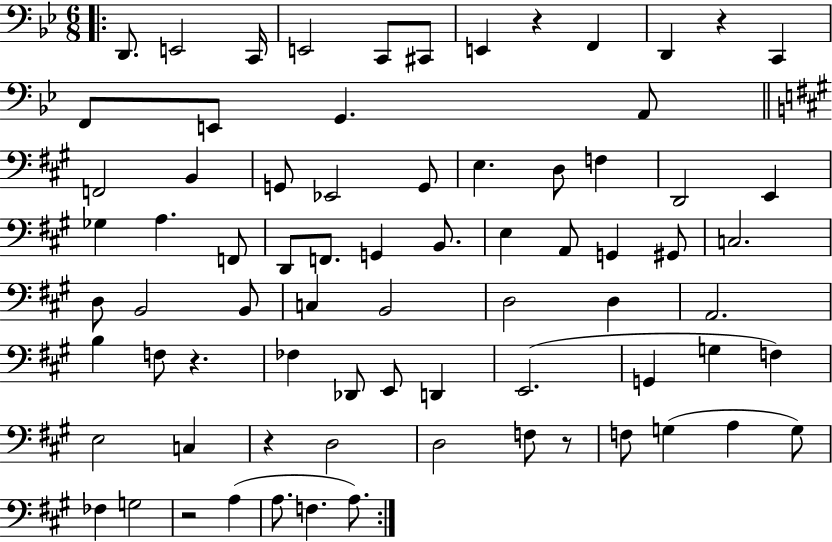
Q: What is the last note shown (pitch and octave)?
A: A3